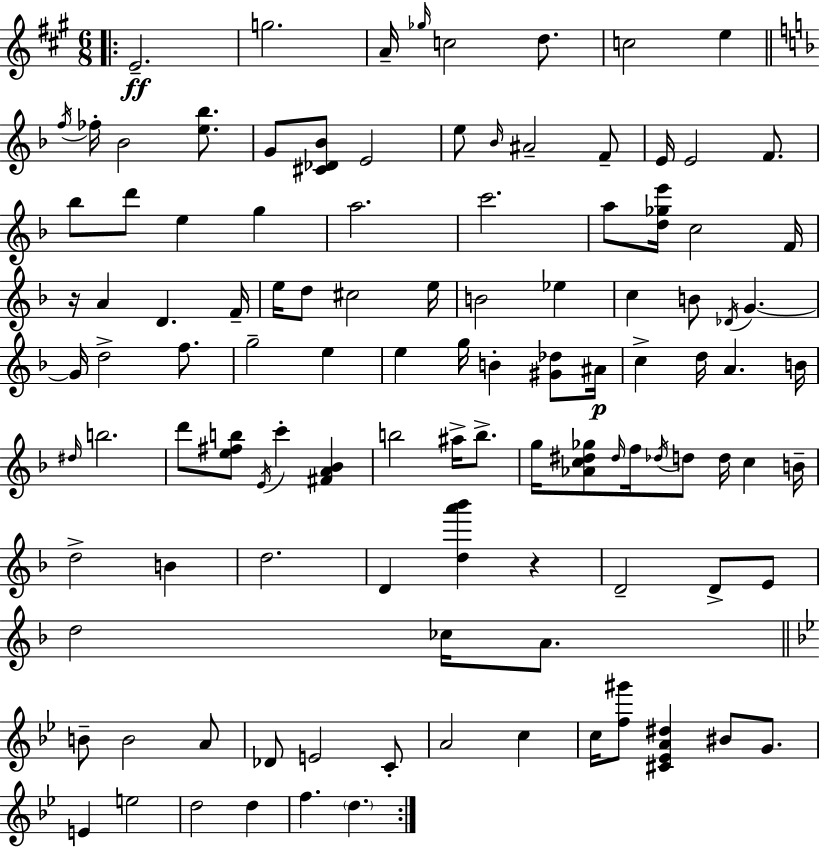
{
  \clef treble
  \numericTimeSignature
  \time 6/8
  \key a \major
  \repeat volta 2 { \bar ".|:" e'2.--\ff | g''2. | a'16-- \grace { ges''16 } c''2 d''8. | c''2 e''4 | \break \bar "||" \break \key f \major \acciaccatura { f''16 } fes''16-. bes'2 <e'' bes''>8. | g'8 <cis' des' bes'>8 e'2 | e''8 \grace { bes'16 } ais'2-- f'8-- | e'16 e'2 f'8. | \break bes''8 d'''8 e''4 g''4 | a''2. | c'''2. | a''8 <d'' ges'' e'''>16 c''2 f'16 | \break r16 a'4 d'4. f'16-- | e''16 d''8 cis''2 e''16 | b'2 ees''4 | c''4 b'8 \acciaccatura { des'16 } g'4.~ | \break g'16 d''2-> f''8. | g''2-- e''4 | e''4 g''16 b'4-. <gis' des''>8 ais'16\p | c''4-> d''16 a'4. b'16 | \break \grace { dis''16 } b''2. | d'''8 <e'' fis'' b''>8 \acciaccatura { e'16 } c'''4-. <fis' a' bes'>4 | b''2 ais''16-> b''8.-> | g''16 <aes' c'' dis'' ges''>8 \grace { dis''16 } f''16 \acciaccatura { des''16 } d''8 d''16 c''4 b'16-- | \break d''2-> b'4 | d''2. | d'4 <d'' a''' bes'''>4 r4 | d'2-- d'8-> e'8 | \break d''2 ces''16 a'8. | \bar "||" \break \key bes \major b'8-- b'2 a'8 | des'8 e'2 c'8-. | a'2 c''4 | c''16 <f'' gis'''>8 <cis' ees' a' dis''>4 bis'8 g'8. | \break e'4 e''2 | d''2 d''4 | f''4. \parenthesize d''4. | }
}